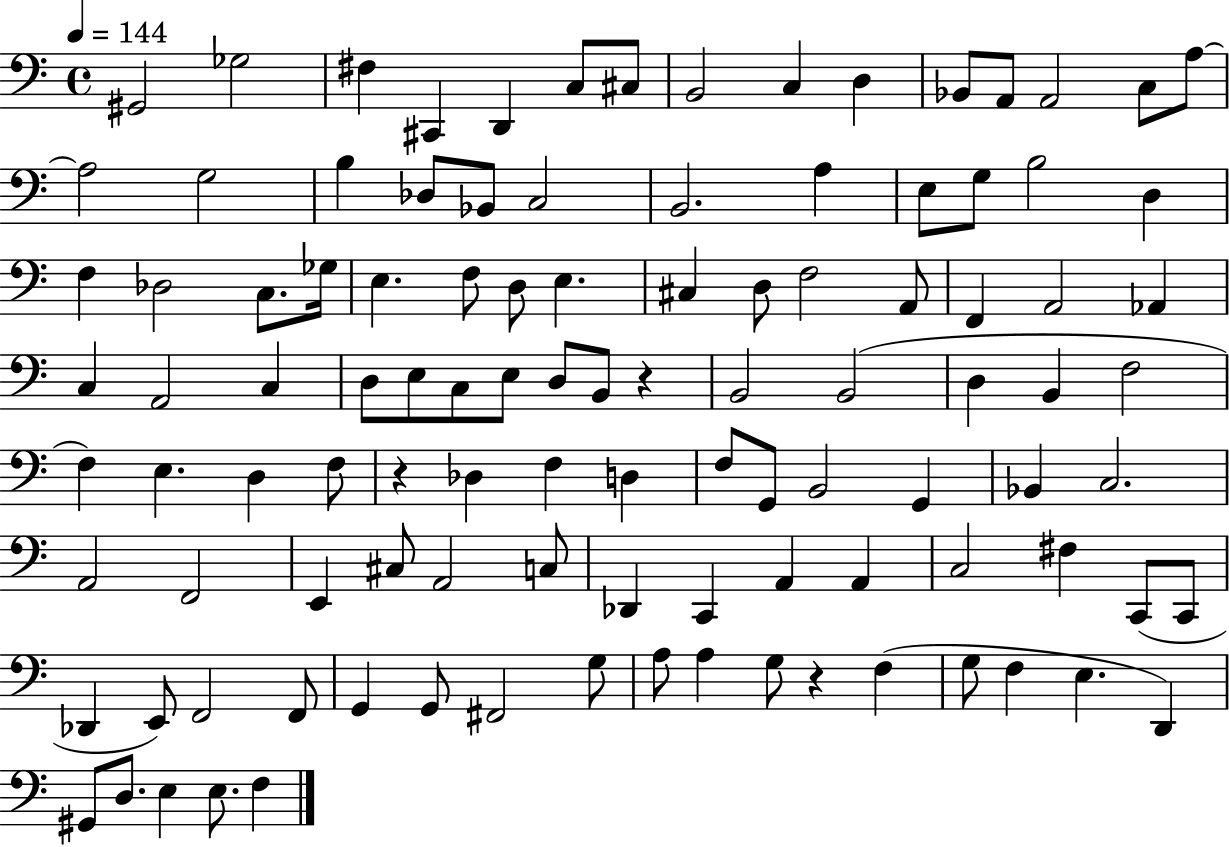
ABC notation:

X:1
T:
M:C
L:1/8
Q:1/4=144
K:C clef=bass
^G,,4 _G,4 | ^F,2 ^C,,2 D,,2 =C, ^C, | B,,4 C,2 D,2 | _B,, A,, A,,4 C, A,- |
A,4 G,4 | B,2 _D, _B,, C,4 | B,,6 A,2 | E, G, B,4 D,2 |
F,2 _D,4 C,3/2 _G,/2 | E,3 F, D, E,3 | ^C,2 D, F,4 A,, | F,,2 A,,4 _A,,2 |
C,2 A,,4 C,2 | D, E, C, E, D, B,, z2 | B,,4 (B,,4 | D,2 B,,2 F,4 |
F,2) E,3 D,2 F, | z2 _D,2 F,2 =D,2 | F, G,, B,,4 G,,2 | _B,,2 C,6 |
A,,4 F,,4 | E,,2 ^C, A,,4 =C, | _D,,2 C,,2 A,,2 A,,2 | C,4 ^F,2 (C,, C,, |
_D,,2 E,,) F,,4 F,, | G,,2 G,, ^F,,4 G, | A, A,2 G, z2 (F,2 | G, F,2 E,3 D,,2) |
^G,, D,3/2 E,2 E,3/2 F,2 |]